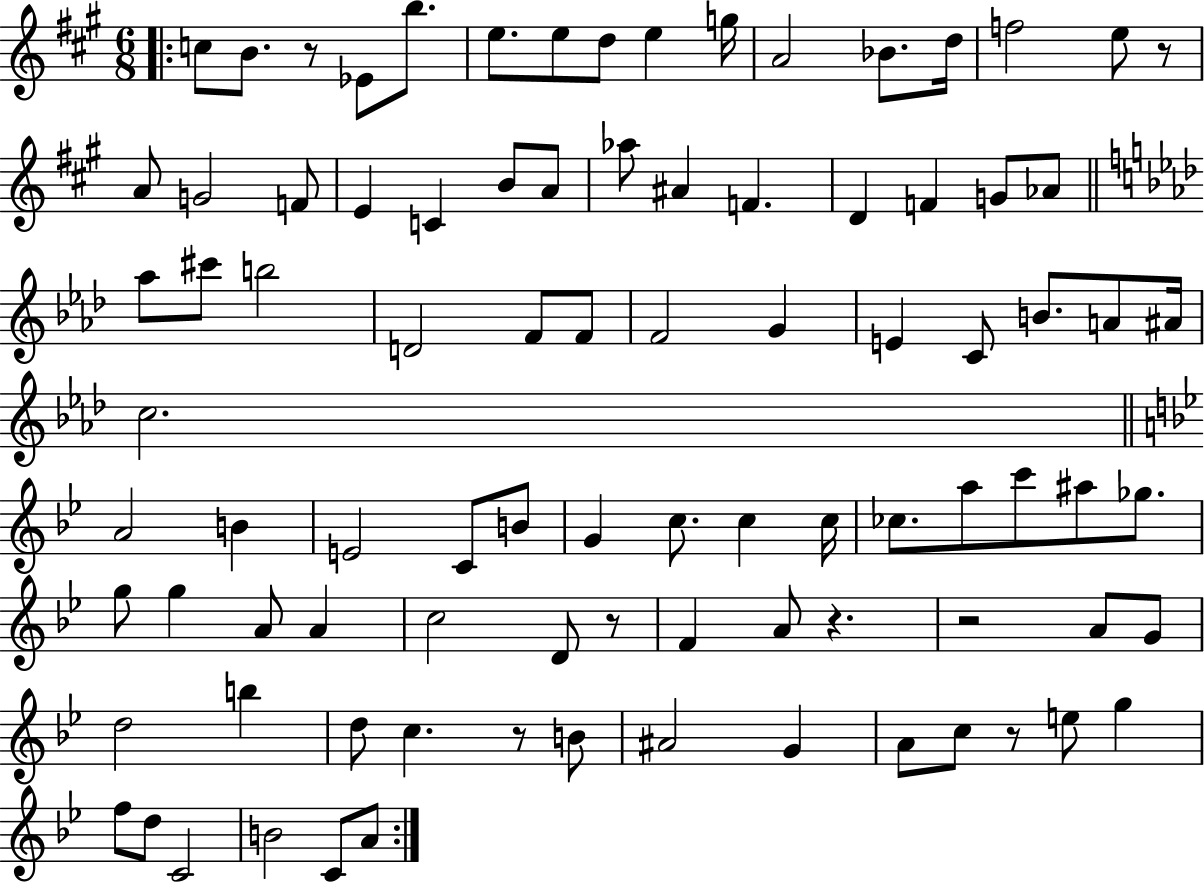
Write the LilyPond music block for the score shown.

{
  \clef treble
  \numericTimeSignature
  \time 6/8
  \key a \major
  \repeat volta 2 { \bar ".|:" c''8 b'8. r8 ees'8 b''8. | e''8. e''8 d''8 e''4 g''16 | a'2 bes'8. d''16 | f''2 e''8 r8 | \break a'8 g'2 f'8 | e'4 c'4 b'8 a'8 | aes''8 ais'4 f'4. | d'4 f'4 g'8 aes'8 | \break \bar "||" \break \key aes \major aes''8 cis'''8 b''2 | d'2 f'8 f'8 | f'2 g'4 | e'4 c'8 b'8. a'8 ais'16 | \break c''2. | \bar "||" \break \key g \minor a'2 b'4 | e'2 c'8 b'8 | g'4 c''8. c''4 c''16 | ces''8. a''8 c'''8 ais''8 ges''8. | \break g''8 g''4 a'8 a'4 | c''2 d'8 r8 | f'4 a'8 r4. | r2 a'8 g'8 | \break d''2 b''4 | d''8 c''4. r8 b'8 | ais'2 g'4 | a'8 c''8 r8 e''8 g''4 | \break f''8 d''8 c'2 | b'2 c'8 a'8 | }
}